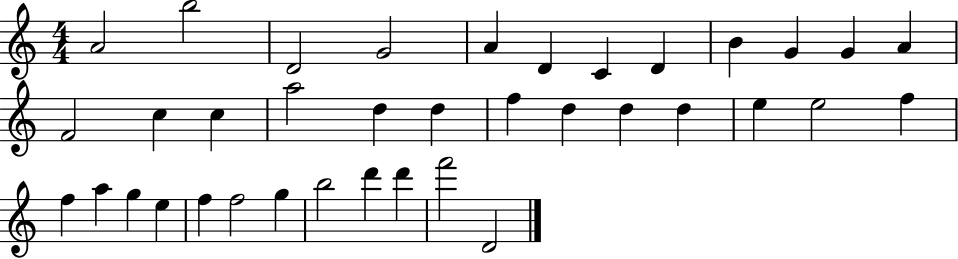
A4/h B5/h D4/h G4/h A4/q D4/q C4/q D4/q B4/q G4/q G4/q A4/q F4/h C5/q C5/q A5/h D5/q D5/q F5/q D5/q D5/q D5/q E5/q E5/h F5/q F5/q A5/q G5/q E5/q F5/q F5/h G5/q B5/h D6/q D6/q F6/h D4/h